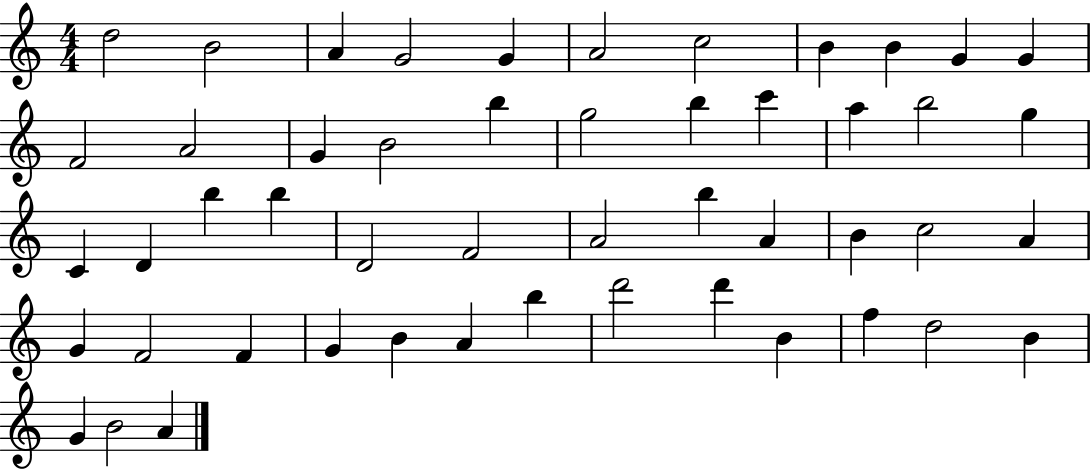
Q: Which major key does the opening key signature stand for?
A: C major